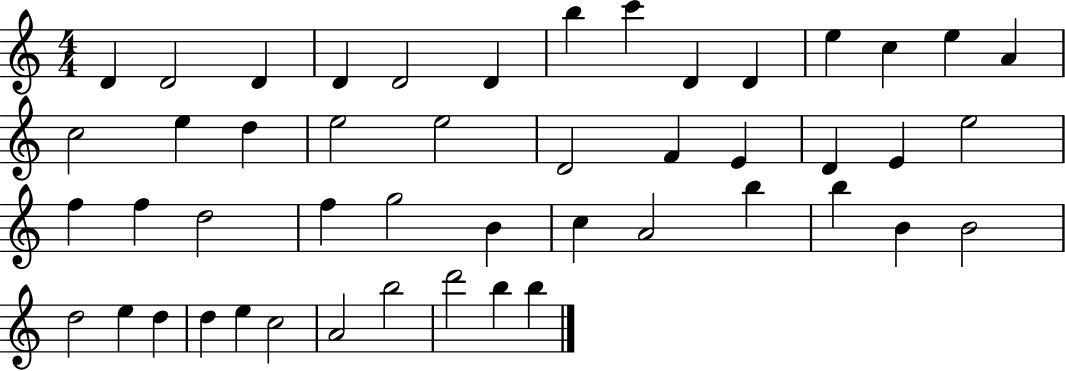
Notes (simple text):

D4/q D4/h D4/q D4/q D4/h D4/q B5/q C6/q D4/q D4/q E5/q C5/q E5/q A4/q C5/h E5/q D5/q E5/h E5/h D4/h F4/q E4/q D4/q E4/q E5/h F5/q F5/q D5/h F5/q G5/h B4/q C5/q A4/h B5/q B5/q B4/q B4/h D5/h E5/q D5/q D5/q E5/q C5/h A4/h B5/h D6/h B5/q B5/q